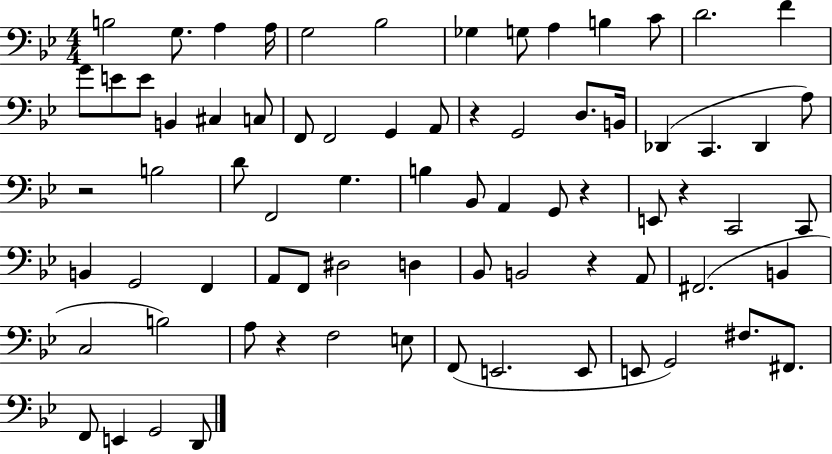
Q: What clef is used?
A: bass